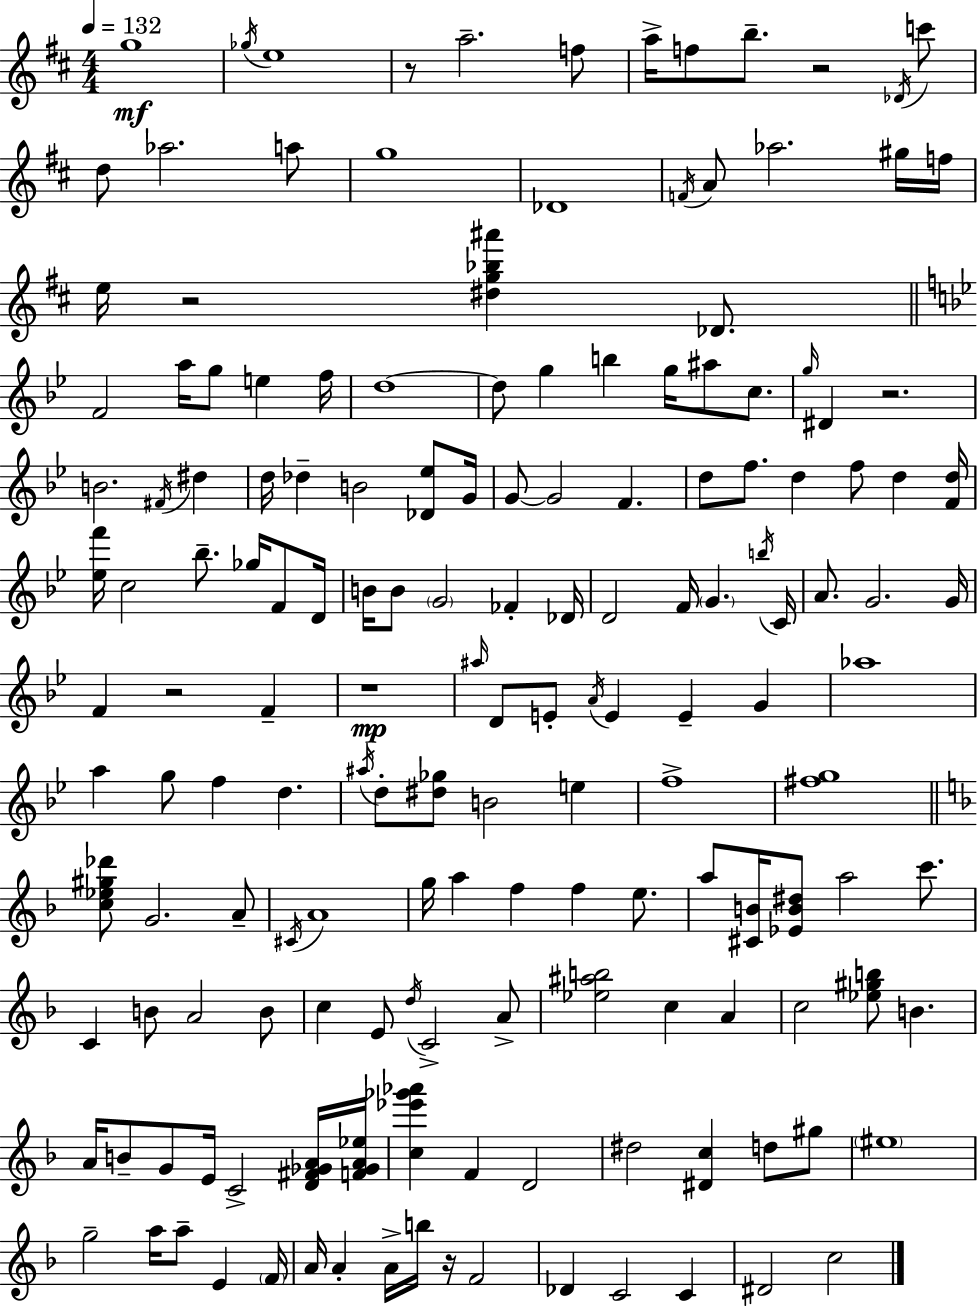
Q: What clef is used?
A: treble